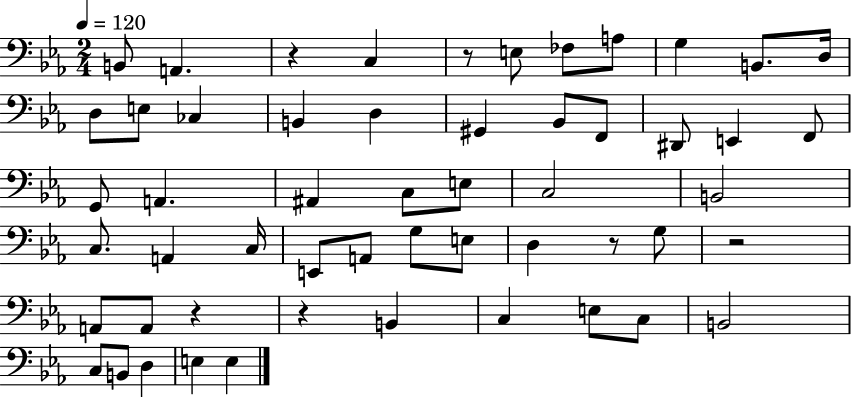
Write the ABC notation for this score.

X:1
T:
M:2/4
L:1/8
Q:1/4=120
K:Eb clef=bass
=B,, =A,,3 | z2 C,2 | z =E, _F, =A, | G,2 =B,,3/2 D,/2 |
D, =E, _C,2 | =B,,2 D,2 | ^G,,2 B,, F,, | ^D,, =E,,2 F,, |
G,, =A,,3 | ^A,,2 C, =E, | C,4 | =B,,4 |
C,3/2 =A,,2 C,/2 | =E,, =A,, G, =E, | D,2 z G, | z4 |
=A,, =A,, z2 | z2 =B,,2 | C,2 =E, C, | =B,,4 |
C, =B,, D,2 | =E,2 =E,2 |]